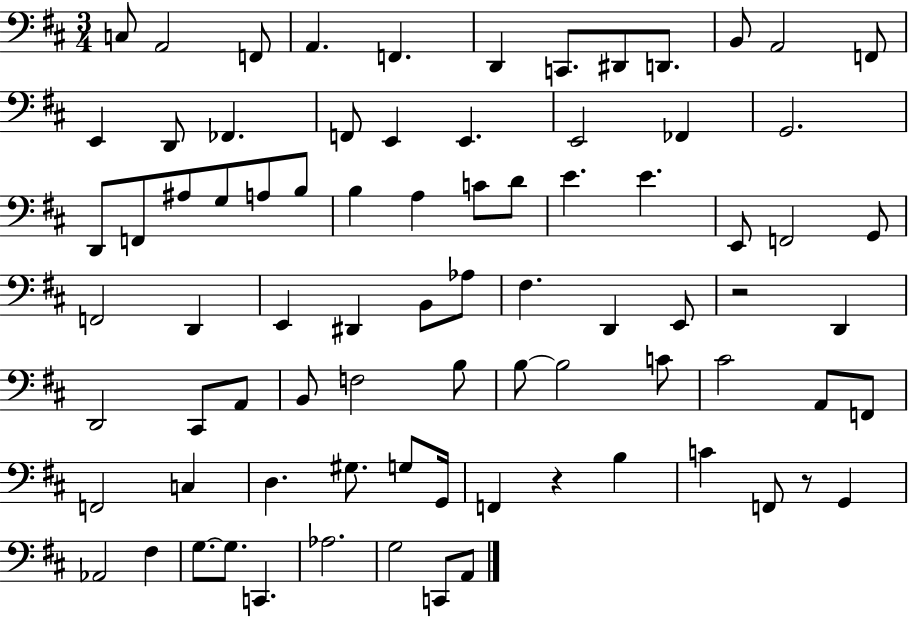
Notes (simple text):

C3/e A2/h F2/e A2/q. F2/q. D2/q C2/e. D#2/e D2/e. B2/e A2/h F2/e E2/q D2/e Fb2/q. F2/e E2/q E2/q. E2/h Fb2/q G2/h. D2/e F2/e A#3/e G3/e A3/e B3/e B3/q A3/q C4/e D4/e E4/q. E4/q. E2/e F2/h G2/e F2/h D2/q E2/q D#2/q B2/e Ab3/e F#3/q. D2/q E2/e R/h D2/q D2/h C#2/e A2/e B2/e F3/h B3/e B3/e B3/h C4/e C#4/h A2/e F2/e F2/h C3/q D3/q. G#3/e. G3/e G2/s F2/q R/q B3/q C4/q F2/e R/e G2/q Ab2/h F#3/q G3/e. G3/e. C2/q. Ab3/h. G3/h C2/e A2/e